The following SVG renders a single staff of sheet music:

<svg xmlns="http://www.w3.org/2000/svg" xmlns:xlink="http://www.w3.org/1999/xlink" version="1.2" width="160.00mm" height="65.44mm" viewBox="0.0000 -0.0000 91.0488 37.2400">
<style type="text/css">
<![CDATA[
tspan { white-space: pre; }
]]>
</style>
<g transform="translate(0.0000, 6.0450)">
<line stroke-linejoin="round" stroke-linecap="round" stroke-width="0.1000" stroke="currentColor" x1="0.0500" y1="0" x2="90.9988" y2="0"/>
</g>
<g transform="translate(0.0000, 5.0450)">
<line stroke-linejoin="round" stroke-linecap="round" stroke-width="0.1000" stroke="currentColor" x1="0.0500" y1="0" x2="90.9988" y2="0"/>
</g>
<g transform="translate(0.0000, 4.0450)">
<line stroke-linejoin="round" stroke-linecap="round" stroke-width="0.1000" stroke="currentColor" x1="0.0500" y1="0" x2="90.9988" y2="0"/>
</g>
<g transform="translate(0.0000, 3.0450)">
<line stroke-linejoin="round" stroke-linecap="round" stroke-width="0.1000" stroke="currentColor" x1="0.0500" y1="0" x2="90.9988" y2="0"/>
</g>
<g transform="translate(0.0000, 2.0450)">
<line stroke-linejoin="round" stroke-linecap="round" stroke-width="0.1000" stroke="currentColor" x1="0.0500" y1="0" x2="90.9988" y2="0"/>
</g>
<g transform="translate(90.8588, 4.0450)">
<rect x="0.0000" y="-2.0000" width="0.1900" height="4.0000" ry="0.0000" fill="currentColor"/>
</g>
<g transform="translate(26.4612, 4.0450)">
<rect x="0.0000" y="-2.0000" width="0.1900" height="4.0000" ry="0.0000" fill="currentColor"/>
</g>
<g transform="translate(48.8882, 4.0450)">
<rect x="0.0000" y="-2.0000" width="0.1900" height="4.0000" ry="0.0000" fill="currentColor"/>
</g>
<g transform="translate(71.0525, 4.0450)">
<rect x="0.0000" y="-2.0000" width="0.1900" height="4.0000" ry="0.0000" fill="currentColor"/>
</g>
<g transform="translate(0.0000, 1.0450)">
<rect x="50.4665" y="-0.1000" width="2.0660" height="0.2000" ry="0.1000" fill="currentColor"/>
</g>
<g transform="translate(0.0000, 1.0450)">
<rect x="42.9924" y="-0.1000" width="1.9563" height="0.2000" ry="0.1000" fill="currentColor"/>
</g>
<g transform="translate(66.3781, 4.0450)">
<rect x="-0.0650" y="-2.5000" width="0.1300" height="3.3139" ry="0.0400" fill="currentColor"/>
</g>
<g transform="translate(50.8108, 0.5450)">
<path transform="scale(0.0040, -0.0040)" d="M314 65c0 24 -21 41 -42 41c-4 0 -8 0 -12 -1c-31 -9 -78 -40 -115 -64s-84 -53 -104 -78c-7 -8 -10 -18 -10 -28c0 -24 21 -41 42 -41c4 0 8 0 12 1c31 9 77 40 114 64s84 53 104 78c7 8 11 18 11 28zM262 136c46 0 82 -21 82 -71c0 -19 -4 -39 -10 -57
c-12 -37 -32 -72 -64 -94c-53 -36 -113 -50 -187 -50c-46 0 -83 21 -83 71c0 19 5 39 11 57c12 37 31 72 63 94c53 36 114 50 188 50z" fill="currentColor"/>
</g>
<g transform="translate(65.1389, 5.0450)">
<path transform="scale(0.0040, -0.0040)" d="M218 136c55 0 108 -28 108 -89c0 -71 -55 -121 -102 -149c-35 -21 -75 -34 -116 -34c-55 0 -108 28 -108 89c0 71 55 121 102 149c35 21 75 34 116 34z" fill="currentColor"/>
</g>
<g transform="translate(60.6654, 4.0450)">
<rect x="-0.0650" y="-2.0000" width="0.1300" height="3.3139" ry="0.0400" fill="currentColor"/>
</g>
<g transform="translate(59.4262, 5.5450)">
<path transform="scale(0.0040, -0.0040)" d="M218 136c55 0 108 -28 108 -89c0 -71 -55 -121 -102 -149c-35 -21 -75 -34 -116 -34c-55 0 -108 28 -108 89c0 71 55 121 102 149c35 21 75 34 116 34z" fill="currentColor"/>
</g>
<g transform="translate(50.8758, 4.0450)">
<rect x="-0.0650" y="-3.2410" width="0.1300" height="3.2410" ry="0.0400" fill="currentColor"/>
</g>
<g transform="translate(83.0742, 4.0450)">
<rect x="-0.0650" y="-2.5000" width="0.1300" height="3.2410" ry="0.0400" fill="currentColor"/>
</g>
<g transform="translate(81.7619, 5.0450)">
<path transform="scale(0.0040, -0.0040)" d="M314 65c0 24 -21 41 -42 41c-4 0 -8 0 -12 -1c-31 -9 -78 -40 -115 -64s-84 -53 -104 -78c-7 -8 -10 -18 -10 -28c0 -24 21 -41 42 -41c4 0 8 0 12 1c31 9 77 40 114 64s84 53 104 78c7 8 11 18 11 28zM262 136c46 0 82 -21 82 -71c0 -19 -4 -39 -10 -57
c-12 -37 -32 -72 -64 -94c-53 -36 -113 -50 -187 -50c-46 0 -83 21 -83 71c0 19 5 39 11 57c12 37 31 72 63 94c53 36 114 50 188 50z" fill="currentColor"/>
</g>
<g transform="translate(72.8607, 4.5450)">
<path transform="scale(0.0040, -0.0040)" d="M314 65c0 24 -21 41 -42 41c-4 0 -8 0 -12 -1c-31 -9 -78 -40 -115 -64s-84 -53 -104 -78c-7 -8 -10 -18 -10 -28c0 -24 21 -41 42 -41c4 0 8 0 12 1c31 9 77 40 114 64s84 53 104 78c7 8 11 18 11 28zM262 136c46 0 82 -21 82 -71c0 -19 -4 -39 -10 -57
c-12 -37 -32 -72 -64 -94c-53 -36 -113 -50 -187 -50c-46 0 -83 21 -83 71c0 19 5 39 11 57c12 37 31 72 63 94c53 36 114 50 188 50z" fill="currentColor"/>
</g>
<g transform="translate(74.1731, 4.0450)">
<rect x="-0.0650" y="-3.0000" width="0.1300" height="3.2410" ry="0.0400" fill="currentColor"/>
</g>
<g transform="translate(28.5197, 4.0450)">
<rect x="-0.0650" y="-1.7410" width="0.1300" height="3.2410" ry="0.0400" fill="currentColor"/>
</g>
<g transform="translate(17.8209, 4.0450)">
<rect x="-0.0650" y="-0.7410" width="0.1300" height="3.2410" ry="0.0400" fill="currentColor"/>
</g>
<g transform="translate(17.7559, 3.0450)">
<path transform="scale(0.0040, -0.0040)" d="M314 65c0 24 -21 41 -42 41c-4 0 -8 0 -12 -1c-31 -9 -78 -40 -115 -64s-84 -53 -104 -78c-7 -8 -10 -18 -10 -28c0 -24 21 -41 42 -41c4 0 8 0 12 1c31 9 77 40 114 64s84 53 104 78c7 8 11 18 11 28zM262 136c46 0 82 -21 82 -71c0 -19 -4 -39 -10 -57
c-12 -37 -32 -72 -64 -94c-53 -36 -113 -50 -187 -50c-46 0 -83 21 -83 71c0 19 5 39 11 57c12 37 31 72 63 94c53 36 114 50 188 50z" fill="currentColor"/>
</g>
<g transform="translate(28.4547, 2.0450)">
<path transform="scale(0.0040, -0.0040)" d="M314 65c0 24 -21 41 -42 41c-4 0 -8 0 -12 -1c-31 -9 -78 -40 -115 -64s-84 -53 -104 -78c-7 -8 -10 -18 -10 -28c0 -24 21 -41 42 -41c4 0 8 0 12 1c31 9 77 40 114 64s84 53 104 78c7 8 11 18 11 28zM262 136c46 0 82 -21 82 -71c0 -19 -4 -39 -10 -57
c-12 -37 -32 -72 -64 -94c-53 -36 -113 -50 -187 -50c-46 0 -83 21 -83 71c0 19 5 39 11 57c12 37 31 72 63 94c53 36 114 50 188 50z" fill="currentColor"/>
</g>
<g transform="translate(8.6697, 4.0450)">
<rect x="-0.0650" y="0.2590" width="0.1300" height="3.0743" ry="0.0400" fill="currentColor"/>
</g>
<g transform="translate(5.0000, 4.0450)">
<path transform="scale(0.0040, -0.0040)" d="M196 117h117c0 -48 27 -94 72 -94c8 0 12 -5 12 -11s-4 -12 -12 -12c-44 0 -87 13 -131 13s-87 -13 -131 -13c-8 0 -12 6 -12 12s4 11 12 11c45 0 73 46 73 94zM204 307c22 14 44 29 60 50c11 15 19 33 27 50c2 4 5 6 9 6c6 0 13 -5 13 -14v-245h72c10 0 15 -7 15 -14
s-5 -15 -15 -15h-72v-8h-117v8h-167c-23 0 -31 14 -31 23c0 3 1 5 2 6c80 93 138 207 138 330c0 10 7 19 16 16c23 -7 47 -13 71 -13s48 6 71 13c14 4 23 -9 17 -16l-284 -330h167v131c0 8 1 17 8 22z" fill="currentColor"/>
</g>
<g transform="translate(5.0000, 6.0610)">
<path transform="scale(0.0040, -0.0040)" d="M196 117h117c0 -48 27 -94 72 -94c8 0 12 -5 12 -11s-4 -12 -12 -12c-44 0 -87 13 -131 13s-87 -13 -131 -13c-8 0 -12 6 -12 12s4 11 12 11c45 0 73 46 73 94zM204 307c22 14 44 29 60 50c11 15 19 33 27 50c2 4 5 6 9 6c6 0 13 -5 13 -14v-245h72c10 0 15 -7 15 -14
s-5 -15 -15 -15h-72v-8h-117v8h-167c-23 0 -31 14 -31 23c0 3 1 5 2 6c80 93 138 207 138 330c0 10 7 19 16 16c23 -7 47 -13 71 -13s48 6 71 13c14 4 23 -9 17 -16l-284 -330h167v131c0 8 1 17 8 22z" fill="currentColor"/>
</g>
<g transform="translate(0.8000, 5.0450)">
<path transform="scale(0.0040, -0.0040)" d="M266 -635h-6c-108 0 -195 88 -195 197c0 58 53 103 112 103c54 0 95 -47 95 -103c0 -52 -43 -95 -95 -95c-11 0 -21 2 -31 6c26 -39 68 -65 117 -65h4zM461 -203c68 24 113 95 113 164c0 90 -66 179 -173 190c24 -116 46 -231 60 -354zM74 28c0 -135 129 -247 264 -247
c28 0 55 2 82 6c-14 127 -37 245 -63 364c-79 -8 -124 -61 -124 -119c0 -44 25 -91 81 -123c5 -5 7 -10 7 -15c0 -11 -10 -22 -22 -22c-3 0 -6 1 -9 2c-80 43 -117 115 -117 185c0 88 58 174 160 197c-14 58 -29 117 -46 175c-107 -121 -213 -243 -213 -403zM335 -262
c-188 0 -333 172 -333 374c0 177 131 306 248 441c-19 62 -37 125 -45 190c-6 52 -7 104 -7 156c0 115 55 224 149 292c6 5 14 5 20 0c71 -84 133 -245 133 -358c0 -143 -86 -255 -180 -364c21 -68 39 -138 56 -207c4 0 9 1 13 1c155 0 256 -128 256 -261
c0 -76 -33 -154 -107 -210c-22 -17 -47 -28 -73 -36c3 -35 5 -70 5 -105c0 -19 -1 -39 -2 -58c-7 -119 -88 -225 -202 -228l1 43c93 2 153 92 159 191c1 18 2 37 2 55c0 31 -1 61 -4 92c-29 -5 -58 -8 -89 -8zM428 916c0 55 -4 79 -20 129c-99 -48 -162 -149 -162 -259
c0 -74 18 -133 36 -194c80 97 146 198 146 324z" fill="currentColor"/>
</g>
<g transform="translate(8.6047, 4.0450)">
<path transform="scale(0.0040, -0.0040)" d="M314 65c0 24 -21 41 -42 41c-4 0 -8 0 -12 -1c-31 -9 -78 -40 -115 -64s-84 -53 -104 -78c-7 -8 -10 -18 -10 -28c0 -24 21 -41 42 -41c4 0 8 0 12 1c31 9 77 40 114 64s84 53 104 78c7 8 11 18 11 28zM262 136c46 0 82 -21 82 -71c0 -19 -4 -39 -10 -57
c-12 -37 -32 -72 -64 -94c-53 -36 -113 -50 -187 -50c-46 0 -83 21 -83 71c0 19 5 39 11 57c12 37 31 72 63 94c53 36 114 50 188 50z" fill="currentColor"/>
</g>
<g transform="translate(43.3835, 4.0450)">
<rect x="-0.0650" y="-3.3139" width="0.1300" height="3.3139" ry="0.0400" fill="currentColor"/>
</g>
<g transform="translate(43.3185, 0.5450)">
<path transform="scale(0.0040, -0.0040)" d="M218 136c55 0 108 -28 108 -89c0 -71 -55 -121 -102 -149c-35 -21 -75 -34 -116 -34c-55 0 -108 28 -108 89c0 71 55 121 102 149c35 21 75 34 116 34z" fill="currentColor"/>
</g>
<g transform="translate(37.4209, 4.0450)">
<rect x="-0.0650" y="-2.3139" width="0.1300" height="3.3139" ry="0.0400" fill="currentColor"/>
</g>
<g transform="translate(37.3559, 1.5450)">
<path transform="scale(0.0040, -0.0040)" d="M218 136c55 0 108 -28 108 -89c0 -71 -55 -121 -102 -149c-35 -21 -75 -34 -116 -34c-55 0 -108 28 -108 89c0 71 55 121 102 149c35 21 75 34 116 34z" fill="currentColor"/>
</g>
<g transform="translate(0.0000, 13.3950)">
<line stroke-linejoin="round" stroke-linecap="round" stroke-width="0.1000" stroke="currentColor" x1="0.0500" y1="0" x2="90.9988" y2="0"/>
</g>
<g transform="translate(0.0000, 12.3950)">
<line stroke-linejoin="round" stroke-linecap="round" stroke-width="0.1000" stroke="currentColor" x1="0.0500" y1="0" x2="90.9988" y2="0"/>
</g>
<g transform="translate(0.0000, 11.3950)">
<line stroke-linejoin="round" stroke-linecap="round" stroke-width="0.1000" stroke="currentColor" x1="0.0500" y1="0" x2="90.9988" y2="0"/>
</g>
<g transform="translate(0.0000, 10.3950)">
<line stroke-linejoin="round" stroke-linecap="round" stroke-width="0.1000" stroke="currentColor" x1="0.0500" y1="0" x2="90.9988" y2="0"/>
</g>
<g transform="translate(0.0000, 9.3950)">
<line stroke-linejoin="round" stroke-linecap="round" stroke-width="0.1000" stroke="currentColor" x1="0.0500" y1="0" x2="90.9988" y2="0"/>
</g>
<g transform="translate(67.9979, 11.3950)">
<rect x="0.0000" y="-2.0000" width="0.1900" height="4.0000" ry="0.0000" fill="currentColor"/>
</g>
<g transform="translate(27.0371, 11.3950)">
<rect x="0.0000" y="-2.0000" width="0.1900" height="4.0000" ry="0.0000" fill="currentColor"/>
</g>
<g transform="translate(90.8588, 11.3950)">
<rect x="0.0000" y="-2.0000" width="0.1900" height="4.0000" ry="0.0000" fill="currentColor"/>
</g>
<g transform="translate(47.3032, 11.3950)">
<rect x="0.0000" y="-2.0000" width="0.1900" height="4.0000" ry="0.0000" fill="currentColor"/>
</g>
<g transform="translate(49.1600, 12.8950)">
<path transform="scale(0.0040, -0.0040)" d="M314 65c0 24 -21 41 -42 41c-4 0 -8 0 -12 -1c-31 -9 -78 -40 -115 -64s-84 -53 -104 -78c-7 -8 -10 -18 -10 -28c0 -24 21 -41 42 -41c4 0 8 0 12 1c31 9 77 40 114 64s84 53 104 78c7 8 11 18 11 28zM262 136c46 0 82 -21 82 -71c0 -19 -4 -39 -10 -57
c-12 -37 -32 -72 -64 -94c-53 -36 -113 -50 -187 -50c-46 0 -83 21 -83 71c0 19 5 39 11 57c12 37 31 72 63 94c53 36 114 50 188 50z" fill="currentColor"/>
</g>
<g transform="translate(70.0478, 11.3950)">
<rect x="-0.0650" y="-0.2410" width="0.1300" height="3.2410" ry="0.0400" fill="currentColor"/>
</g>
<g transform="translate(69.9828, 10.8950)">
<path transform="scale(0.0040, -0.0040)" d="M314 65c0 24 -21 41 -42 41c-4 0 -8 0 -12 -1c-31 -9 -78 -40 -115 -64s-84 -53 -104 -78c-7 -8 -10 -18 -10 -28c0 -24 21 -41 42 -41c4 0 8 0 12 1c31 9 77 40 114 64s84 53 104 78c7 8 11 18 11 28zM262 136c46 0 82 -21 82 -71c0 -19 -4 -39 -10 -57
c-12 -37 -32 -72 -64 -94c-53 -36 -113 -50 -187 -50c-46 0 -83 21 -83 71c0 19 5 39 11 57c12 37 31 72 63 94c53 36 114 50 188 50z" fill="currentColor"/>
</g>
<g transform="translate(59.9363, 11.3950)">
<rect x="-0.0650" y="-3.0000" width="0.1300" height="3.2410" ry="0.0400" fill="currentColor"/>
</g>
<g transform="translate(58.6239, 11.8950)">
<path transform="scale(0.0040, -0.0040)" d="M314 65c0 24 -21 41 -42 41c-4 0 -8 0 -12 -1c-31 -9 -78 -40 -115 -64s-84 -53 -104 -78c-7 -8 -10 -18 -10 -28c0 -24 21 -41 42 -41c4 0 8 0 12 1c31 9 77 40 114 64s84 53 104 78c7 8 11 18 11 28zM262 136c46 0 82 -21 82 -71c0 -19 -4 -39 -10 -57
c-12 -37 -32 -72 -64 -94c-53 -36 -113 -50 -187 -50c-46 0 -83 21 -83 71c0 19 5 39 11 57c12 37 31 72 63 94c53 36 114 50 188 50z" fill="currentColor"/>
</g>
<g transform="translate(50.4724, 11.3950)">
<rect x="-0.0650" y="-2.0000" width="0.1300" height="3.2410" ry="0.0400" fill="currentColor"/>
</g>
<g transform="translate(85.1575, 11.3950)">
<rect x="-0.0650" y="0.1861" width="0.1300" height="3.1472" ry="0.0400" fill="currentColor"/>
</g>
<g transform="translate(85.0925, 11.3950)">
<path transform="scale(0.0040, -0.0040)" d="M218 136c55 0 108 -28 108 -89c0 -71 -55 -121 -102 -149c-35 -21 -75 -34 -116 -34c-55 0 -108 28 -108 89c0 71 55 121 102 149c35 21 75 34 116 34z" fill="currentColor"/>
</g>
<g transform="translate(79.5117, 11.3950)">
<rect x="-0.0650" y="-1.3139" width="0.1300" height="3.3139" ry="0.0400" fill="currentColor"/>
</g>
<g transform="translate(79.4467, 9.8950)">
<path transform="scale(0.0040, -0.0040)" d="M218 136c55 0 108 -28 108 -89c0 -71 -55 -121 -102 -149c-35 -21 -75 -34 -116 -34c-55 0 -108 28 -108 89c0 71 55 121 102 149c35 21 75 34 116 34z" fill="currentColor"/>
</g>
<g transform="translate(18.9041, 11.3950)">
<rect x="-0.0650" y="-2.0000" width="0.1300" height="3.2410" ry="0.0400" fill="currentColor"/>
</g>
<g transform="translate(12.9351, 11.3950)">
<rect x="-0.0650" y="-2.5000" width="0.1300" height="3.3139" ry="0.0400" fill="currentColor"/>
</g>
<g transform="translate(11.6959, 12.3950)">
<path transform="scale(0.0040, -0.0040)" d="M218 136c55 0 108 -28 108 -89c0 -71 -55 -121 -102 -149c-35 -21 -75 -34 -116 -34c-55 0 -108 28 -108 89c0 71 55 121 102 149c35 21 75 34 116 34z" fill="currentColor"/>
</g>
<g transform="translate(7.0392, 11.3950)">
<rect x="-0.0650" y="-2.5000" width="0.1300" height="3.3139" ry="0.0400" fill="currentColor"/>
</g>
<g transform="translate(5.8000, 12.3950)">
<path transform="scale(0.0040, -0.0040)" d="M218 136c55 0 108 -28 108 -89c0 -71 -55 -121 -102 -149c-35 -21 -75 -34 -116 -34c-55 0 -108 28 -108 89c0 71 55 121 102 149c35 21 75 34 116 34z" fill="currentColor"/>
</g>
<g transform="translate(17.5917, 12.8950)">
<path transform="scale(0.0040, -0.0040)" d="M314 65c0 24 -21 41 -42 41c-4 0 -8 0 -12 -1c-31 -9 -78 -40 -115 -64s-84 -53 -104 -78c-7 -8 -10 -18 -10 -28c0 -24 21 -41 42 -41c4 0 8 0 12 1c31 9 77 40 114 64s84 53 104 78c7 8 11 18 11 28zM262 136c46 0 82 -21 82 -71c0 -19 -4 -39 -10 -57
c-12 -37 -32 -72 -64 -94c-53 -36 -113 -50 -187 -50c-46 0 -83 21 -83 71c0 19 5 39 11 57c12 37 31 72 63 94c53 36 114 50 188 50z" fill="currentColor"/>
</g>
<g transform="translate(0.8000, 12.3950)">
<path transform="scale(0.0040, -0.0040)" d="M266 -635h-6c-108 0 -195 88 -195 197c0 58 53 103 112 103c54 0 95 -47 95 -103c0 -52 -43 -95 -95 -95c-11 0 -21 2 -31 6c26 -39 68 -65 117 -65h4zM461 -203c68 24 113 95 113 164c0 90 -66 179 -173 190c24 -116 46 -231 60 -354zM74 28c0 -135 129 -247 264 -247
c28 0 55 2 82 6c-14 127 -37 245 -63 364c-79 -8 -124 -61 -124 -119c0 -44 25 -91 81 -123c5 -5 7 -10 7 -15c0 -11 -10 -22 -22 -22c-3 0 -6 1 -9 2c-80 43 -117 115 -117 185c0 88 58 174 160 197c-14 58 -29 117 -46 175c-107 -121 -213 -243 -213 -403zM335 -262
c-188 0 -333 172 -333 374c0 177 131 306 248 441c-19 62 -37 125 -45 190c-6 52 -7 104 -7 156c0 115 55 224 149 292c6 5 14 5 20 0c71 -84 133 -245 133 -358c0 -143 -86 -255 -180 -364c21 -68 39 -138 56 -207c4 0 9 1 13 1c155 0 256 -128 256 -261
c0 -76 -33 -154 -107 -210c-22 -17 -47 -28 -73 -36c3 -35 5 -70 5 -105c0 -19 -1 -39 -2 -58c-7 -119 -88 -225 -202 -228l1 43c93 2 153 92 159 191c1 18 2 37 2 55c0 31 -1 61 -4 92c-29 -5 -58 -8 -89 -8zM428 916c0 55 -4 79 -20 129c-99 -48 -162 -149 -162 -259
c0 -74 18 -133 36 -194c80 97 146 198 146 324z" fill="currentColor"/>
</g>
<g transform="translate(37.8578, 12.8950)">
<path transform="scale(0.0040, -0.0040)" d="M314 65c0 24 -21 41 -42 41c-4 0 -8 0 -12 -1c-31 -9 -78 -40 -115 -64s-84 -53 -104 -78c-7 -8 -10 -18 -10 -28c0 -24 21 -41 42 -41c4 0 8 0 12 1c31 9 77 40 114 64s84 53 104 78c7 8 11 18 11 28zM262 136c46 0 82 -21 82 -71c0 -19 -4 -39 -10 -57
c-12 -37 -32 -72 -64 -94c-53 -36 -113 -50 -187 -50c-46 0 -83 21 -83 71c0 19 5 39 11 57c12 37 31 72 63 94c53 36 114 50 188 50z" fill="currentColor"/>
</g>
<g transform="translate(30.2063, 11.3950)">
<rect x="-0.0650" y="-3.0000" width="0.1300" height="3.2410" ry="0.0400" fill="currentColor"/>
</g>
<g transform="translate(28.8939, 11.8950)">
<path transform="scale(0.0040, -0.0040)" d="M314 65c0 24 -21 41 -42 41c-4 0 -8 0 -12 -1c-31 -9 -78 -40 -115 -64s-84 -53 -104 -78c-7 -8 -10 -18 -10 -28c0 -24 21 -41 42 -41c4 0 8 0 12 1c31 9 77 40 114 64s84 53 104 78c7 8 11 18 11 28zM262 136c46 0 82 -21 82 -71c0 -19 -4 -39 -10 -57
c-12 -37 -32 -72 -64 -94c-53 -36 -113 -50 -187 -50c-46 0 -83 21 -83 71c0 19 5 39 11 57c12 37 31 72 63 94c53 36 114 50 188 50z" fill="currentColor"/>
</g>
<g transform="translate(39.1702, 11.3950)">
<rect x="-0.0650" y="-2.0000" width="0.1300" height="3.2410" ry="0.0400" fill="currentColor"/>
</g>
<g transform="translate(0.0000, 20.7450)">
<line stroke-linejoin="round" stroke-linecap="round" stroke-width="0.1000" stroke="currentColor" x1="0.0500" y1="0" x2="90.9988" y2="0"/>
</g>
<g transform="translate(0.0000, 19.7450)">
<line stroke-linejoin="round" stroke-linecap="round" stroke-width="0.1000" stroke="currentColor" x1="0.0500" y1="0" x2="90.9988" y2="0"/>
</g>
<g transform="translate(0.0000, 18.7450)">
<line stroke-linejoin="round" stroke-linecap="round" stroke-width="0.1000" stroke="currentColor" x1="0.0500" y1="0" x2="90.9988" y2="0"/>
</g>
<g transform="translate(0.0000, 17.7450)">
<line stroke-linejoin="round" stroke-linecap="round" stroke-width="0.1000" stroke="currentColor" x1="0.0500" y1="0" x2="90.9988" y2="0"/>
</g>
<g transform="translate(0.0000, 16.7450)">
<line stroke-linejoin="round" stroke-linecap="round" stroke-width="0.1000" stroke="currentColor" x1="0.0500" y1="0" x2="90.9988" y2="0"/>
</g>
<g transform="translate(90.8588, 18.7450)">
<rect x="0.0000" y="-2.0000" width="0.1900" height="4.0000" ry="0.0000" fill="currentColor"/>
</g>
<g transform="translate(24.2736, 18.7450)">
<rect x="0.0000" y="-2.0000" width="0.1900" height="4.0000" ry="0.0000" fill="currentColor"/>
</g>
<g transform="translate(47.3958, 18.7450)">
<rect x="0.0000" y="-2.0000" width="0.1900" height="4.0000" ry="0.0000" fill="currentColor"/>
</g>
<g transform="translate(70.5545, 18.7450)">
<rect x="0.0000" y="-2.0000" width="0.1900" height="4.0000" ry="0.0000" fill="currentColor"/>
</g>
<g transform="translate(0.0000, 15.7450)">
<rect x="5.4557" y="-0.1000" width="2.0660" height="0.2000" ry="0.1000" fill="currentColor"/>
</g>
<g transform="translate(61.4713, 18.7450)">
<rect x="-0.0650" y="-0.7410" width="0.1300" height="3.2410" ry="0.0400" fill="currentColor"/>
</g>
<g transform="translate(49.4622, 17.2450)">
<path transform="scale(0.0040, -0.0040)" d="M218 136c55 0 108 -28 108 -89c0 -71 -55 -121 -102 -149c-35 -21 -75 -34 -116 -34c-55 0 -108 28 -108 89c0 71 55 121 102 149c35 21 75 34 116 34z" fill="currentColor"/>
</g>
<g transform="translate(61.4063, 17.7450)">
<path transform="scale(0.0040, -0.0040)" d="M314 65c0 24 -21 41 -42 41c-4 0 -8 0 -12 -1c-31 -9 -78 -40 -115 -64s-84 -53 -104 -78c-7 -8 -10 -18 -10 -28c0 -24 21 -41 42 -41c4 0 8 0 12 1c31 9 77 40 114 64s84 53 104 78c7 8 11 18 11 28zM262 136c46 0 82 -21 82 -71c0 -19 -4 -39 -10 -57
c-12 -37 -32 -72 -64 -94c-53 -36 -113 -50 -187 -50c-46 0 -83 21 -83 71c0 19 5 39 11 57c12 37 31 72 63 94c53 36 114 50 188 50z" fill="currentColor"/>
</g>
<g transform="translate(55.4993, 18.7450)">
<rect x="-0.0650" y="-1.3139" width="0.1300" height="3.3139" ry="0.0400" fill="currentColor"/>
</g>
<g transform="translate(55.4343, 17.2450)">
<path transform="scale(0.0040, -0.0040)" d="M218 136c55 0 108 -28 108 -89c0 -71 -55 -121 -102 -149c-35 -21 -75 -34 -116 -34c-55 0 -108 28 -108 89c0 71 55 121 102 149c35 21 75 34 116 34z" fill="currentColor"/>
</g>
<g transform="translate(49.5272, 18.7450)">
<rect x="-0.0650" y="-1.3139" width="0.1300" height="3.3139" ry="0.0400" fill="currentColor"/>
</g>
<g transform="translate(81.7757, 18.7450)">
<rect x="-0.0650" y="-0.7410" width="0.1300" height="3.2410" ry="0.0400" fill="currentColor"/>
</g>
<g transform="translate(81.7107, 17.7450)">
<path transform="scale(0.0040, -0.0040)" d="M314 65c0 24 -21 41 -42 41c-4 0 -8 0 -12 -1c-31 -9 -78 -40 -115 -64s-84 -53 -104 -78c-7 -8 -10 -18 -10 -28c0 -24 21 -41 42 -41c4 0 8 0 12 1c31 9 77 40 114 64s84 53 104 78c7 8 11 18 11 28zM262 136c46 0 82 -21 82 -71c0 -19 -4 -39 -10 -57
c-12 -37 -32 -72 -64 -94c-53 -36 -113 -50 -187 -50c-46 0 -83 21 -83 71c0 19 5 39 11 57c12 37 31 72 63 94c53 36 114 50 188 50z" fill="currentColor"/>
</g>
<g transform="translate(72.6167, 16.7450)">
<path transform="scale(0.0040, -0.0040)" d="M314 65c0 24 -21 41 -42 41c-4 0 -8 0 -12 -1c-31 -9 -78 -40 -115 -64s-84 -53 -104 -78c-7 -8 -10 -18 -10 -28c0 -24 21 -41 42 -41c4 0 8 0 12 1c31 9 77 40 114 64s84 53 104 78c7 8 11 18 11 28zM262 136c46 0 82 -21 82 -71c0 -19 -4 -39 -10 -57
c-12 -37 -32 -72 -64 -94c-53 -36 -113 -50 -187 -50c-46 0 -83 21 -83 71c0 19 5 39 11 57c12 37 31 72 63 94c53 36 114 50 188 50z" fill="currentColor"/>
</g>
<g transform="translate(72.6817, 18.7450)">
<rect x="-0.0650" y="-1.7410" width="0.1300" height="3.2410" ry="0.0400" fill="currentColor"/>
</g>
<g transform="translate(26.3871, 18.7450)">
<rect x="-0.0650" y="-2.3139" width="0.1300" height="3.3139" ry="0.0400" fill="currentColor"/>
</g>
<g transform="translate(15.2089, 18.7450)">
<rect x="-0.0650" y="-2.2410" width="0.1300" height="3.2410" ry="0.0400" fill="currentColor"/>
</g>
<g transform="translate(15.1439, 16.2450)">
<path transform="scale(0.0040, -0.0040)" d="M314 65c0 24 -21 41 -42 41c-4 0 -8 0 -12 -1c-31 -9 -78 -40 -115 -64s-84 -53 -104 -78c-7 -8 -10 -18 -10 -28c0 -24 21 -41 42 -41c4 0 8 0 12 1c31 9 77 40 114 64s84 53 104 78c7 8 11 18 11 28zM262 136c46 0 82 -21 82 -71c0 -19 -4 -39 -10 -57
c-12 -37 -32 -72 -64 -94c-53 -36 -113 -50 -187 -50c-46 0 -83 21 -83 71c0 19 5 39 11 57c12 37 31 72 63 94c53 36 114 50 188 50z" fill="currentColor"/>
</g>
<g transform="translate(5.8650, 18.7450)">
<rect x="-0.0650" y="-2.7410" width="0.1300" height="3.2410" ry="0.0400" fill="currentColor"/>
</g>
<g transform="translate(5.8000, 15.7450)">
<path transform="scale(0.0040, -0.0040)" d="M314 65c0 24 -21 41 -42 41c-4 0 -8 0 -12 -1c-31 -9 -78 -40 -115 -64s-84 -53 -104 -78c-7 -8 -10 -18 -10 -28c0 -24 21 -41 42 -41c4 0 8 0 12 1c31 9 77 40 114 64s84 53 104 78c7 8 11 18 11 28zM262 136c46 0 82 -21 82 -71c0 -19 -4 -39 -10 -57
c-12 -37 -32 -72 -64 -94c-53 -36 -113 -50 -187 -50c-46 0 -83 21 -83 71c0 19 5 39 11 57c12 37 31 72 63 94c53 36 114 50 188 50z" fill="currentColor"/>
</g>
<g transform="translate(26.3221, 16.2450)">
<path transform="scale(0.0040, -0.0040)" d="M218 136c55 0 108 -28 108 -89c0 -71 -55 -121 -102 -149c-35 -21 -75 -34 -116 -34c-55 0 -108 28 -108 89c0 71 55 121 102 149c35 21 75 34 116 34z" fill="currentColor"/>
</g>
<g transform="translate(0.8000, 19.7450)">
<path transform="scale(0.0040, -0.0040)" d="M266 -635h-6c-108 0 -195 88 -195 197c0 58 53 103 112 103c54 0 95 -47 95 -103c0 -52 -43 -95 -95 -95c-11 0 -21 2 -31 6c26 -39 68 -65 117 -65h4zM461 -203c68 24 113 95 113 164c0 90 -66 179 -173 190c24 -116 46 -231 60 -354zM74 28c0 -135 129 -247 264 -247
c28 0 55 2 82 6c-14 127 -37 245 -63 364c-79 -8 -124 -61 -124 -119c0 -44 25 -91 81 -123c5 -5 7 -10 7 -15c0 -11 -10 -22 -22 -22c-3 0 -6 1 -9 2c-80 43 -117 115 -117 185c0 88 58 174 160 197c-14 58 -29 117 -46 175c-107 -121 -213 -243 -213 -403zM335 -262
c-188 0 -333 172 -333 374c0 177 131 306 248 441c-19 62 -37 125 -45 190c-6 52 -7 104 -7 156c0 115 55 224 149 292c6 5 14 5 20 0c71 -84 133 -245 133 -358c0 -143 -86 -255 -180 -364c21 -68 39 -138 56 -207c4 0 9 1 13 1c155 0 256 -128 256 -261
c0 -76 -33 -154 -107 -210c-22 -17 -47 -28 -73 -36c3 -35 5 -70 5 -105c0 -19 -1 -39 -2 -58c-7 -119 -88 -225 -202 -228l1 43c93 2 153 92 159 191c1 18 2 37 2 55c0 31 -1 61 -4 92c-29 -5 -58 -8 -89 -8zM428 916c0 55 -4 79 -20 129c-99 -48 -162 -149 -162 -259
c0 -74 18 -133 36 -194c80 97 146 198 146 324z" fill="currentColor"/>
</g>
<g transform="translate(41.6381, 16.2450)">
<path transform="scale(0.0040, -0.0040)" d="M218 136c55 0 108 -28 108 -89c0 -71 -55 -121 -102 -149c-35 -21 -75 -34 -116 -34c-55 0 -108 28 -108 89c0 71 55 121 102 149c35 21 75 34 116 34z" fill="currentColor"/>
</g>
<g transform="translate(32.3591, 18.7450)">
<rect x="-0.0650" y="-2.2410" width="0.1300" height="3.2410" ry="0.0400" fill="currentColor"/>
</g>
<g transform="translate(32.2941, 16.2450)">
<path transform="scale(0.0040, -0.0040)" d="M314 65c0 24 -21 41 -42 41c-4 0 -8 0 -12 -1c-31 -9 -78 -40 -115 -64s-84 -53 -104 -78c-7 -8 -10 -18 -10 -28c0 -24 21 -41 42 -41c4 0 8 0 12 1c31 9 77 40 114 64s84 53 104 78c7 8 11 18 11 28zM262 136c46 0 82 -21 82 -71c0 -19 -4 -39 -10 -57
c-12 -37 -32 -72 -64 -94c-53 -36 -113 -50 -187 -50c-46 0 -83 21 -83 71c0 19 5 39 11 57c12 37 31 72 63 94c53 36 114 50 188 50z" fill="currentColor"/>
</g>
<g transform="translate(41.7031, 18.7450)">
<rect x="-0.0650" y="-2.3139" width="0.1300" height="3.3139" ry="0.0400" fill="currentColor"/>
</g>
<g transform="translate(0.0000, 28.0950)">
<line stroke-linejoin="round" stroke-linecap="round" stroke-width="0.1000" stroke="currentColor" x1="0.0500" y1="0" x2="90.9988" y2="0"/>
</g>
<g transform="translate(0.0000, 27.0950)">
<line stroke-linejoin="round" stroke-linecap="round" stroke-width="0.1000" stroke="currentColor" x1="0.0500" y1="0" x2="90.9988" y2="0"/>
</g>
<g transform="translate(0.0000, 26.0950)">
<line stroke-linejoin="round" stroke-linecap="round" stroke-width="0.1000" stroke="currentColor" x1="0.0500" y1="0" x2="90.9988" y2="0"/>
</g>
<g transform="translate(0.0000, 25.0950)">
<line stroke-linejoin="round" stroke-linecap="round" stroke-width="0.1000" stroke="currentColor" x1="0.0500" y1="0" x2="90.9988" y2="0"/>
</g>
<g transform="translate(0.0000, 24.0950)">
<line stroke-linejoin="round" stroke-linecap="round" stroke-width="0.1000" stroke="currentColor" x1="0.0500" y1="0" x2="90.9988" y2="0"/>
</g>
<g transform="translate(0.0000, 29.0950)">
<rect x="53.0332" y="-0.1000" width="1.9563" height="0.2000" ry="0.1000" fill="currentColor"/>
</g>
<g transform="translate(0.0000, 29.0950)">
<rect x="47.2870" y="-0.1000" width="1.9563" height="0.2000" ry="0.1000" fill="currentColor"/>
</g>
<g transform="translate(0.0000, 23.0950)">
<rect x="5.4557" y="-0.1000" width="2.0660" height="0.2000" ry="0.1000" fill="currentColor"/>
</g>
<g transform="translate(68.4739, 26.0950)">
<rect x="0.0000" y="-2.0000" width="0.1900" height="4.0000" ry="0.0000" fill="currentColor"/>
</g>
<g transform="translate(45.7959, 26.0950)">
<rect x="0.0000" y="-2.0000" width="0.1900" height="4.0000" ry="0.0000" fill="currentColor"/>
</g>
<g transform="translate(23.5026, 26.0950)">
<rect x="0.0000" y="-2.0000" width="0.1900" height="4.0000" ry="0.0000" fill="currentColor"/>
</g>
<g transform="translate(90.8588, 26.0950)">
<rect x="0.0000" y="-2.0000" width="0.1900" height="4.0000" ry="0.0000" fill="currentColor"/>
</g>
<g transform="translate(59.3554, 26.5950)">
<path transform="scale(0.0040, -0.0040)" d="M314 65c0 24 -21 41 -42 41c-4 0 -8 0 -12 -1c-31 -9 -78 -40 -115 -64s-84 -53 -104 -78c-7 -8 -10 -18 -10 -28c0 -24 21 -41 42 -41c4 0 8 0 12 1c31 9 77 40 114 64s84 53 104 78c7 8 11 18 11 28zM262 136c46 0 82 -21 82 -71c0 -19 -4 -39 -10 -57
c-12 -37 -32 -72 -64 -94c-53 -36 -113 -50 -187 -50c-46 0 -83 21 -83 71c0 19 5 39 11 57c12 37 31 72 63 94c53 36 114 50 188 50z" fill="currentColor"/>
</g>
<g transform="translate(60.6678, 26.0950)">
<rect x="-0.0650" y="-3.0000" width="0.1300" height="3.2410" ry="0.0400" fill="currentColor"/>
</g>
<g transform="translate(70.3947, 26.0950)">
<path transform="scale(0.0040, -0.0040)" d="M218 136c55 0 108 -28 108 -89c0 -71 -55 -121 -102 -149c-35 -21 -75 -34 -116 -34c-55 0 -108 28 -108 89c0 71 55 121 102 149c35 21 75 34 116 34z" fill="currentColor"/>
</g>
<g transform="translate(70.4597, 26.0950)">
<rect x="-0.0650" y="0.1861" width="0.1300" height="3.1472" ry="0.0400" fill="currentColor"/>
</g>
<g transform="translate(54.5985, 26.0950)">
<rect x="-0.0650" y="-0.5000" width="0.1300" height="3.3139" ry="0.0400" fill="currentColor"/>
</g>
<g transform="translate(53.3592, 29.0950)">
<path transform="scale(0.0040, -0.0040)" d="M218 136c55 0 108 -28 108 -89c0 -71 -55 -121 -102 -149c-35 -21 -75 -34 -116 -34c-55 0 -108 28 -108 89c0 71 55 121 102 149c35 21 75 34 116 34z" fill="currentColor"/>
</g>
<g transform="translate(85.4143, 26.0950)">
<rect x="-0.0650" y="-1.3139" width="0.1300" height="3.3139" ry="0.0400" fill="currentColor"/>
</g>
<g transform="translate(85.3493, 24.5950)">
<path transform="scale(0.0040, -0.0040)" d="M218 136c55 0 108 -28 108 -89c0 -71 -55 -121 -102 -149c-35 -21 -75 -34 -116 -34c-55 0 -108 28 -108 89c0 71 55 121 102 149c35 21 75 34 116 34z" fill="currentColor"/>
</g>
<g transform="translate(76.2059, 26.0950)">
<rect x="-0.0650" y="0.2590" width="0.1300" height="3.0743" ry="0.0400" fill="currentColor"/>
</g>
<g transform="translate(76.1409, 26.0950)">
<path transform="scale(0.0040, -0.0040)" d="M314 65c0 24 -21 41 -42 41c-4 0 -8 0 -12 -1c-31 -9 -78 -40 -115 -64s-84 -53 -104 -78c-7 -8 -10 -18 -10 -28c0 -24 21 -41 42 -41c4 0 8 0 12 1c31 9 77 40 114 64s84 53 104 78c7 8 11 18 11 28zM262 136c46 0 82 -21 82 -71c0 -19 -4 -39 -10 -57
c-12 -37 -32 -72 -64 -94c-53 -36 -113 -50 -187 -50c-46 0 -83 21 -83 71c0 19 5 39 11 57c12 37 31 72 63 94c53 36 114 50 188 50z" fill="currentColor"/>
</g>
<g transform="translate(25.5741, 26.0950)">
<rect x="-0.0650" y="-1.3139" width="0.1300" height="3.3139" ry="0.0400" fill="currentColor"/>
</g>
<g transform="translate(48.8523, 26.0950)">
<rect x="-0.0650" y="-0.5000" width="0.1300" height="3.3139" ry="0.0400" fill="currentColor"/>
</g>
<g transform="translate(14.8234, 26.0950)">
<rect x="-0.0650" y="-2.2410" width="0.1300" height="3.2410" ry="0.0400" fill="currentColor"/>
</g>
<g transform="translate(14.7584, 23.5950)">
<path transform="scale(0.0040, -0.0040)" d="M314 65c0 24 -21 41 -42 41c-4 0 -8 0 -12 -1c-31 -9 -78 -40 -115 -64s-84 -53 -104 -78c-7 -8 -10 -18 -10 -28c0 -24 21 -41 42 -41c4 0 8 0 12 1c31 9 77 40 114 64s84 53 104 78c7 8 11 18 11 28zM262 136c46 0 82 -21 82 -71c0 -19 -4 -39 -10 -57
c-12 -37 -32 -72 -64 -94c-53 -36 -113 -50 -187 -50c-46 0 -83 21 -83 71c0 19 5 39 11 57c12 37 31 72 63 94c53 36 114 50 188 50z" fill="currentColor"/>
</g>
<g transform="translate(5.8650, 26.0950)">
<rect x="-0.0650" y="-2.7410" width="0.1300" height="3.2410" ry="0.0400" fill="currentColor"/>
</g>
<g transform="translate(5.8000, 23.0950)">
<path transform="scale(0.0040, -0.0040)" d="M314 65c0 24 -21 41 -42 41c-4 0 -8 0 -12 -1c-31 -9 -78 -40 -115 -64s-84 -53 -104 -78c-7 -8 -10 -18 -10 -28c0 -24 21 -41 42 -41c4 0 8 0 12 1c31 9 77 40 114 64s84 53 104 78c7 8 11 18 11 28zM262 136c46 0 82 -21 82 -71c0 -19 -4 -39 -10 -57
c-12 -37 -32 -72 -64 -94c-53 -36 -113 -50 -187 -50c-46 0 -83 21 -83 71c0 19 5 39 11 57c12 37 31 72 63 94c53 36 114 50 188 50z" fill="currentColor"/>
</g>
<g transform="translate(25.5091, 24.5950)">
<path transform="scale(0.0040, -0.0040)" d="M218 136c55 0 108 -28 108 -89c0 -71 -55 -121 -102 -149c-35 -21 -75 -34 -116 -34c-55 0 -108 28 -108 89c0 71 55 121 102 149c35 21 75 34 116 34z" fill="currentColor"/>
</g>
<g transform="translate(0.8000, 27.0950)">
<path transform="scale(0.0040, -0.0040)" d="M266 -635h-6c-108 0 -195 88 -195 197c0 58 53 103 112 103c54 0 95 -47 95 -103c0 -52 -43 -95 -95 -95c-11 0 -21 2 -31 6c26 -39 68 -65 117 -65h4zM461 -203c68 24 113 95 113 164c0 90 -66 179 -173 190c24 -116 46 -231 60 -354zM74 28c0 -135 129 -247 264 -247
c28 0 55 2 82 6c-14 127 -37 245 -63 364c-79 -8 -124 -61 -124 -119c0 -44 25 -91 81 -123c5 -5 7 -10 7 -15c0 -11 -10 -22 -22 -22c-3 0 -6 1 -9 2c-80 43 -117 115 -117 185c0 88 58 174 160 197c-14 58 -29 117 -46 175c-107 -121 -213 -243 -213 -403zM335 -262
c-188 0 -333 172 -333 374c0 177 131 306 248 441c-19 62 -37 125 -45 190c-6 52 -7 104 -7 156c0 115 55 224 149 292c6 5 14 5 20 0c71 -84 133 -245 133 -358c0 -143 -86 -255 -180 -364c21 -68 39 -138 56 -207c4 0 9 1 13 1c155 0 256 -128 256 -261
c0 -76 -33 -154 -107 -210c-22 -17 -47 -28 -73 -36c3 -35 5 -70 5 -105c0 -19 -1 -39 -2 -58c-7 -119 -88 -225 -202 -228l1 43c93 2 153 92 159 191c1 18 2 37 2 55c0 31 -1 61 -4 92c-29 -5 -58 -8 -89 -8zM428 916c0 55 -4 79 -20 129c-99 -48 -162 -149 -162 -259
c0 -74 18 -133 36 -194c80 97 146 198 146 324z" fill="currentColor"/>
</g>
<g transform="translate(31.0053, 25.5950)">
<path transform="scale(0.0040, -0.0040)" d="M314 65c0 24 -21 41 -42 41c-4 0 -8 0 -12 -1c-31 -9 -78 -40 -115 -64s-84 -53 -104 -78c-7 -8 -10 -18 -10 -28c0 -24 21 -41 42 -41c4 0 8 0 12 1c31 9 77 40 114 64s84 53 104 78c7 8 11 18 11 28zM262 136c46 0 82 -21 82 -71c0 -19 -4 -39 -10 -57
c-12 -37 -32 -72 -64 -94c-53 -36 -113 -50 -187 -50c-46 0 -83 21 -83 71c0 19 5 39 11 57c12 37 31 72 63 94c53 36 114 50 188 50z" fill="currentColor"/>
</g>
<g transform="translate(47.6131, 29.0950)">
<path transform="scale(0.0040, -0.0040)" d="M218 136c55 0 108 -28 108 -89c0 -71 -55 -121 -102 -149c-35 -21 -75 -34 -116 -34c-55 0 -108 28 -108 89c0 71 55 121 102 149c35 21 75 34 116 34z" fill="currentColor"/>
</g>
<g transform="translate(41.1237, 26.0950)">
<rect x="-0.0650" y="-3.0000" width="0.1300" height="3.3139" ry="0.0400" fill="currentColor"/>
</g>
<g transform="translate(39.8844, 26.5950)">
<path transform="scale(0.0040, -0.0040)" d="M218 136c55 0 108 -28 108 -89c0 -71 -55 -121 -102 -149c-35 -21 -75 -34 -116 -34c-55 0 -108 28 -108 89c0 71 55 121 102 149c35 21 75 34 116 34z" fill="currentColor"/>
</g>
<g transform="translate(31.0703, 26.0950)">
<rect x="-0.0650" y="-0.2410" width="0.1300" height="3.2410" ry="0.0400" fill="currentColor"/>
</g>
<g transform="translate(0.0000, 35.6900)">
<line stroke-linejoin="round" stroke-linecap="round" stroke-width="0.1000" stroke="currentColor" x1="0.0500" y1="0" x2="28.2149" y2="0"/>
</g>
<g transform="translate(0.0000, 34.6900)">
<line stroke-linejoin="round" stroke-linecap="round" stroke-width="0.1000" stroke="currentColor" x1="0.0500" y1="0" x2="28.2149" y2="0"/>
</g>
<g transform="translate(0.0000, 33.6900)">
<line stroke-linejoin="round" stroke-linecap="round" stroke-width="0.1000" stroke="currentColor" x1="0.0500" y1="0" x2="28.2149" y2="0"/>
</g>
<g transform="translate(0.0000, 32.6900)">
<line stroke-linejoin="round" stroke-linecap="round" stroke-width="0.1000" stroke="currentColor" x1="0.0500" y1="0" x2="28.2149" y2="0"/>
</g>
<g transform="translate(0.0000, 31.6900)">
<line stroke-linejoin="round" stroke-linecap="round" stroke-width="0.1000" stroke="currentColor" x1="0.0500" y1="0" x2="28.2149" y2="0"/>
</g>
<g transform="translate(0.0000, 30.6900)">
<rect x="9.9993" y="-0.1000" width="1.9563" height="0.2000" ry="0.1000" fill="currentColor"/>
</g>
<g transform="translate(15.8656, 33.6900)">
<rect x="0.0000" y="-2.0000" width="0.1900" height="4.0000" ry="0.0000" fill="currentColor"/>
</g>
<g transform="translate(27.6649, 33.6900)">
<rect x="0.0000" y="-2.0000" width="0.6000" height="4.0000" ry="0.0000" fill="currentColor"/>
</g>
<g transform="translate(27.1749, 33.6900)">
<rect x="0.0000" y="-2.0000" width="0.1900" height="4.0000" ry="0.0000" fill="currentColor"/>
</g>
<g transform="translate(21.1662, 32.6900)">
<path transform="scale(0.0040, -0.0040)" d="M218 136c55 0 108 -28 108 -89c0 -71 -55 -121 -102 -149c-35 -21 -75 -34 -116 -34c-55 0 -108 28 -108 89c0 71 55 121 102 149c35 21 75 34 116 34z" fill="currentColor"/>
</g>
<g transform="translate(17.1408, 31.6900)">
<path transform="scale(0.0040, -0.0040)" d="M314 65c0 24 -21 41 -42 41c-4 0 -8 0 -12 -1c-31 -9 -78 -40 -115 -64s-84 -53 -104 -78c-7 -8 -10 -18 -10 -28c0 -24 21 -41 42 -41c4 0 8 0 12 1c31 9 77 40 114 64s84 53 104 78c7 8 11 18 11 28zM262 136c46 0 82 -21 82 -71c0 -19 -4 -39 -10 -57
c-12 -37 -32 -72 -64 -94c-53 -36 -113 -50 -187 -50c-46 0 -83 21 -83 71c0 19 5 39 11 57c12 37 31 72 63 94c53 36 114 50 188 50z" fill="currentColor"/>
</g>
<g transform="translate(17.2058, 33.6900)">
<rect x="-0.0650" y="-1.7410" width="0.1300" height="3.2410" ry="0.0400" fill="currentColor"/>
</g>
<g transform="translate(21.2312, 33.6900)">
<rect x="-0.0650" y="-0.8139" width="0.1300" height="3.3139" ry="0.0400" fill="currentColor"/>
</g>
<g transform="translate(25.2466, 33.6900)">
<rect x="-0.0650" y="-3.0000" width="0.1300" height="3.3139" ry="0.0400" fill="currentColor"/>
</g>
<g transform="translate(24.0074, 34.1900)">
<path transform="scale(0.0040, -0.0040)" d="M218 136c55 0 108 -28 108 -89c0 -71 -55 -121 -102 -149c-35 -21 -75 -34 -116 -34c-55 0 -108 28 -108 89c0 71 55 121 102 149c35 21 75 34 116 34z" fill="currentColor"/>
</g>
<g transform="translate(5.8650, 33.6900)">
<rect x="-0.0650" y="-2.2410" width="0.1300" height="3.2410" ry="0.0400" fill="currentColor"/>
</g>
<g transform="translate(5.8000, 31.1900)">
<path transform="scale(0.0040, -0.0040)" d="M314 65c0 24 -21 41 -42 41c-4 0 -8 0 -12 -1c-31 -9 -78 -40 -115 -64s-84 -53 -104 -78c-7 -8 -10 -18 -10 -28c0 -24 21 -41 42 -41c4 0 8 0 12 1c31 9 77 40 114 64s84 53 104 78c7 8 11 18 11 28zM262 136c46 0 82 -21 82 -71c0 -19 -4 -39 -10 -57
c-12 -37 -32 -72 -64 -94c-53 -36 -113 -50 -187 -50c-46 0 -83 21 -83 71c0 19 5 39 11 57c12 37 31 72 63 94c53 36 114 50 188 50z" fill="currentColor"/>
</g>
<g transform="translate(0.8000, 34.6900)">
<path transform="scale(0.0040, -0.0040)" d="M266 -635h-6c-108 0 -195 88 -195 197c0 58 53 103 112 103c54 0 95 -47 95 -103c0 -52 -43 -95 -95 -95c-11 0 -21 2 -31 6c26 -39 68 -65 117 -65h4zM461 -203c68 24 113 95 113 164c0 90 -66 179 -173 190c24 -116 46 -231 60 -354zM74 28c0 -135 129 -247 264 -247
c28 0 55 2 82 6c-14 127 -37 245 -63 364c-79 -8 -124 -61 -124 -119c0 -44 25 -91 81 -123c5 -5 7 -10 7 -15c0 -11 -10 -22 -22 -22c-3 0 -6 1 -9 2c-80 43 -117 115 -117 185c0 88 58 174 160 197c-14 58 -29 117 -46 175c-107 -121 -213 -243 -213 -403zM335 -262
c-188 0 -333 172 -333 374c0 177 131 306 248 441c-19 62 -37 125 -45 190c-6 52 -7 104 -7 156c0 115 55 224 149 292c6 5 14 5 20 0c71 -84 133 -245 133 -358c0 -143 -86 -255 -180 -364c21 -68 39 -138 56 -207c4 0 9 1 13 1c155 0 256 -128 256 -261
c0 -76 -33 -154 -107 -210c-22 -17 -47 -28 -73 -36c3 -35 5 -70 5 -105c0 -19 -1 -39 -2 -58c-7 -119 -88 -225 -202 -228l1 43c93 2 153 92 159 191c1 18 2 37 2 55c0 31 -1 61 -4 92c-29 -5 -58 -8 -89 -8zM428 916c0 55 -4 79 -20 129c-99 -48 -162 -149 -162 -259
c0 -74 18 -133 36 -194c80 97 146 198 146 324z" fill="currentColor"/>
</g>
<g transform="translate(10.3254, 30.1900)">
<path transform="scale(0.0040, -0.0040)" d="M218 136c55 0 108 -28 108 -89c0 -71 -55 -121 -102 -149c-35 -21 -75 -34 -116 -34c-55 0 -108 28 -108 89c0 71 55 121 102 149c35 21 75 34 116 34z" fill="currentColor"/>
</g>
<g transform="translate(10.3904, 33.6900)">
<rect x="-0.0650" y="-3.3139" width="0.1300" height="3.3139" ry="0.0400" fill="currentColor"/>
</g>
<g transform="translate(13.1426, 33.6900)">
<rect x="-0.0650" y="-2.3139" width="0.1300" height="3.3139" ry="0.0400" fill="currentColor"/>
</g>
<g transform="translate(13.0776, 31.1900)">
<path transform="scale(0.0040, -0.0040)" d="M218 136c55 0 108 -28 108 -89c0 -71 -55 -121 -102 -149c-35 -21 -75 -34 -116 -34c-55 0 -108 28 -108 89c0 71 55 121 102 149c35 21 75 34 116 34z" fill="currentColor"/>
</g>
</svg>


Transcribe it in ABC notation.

X:1
T:
M:4/4
L:1/8
K:C
B4 d4 | f4 g2 b2 | b4 F2 G2 | A4 G4 |
G2 G2 F4 | A4 F4 | F4 A4 | c4 e2 B2 |
a4 g4 | g2 g4 g2 | e2 e2 d4 | f4 d4 |
a4 g4 | e2 c4 A2 | C2 C2 A4 | B2 B4 e2 |
g4 b2 g2 | f4 d2 A2 |]